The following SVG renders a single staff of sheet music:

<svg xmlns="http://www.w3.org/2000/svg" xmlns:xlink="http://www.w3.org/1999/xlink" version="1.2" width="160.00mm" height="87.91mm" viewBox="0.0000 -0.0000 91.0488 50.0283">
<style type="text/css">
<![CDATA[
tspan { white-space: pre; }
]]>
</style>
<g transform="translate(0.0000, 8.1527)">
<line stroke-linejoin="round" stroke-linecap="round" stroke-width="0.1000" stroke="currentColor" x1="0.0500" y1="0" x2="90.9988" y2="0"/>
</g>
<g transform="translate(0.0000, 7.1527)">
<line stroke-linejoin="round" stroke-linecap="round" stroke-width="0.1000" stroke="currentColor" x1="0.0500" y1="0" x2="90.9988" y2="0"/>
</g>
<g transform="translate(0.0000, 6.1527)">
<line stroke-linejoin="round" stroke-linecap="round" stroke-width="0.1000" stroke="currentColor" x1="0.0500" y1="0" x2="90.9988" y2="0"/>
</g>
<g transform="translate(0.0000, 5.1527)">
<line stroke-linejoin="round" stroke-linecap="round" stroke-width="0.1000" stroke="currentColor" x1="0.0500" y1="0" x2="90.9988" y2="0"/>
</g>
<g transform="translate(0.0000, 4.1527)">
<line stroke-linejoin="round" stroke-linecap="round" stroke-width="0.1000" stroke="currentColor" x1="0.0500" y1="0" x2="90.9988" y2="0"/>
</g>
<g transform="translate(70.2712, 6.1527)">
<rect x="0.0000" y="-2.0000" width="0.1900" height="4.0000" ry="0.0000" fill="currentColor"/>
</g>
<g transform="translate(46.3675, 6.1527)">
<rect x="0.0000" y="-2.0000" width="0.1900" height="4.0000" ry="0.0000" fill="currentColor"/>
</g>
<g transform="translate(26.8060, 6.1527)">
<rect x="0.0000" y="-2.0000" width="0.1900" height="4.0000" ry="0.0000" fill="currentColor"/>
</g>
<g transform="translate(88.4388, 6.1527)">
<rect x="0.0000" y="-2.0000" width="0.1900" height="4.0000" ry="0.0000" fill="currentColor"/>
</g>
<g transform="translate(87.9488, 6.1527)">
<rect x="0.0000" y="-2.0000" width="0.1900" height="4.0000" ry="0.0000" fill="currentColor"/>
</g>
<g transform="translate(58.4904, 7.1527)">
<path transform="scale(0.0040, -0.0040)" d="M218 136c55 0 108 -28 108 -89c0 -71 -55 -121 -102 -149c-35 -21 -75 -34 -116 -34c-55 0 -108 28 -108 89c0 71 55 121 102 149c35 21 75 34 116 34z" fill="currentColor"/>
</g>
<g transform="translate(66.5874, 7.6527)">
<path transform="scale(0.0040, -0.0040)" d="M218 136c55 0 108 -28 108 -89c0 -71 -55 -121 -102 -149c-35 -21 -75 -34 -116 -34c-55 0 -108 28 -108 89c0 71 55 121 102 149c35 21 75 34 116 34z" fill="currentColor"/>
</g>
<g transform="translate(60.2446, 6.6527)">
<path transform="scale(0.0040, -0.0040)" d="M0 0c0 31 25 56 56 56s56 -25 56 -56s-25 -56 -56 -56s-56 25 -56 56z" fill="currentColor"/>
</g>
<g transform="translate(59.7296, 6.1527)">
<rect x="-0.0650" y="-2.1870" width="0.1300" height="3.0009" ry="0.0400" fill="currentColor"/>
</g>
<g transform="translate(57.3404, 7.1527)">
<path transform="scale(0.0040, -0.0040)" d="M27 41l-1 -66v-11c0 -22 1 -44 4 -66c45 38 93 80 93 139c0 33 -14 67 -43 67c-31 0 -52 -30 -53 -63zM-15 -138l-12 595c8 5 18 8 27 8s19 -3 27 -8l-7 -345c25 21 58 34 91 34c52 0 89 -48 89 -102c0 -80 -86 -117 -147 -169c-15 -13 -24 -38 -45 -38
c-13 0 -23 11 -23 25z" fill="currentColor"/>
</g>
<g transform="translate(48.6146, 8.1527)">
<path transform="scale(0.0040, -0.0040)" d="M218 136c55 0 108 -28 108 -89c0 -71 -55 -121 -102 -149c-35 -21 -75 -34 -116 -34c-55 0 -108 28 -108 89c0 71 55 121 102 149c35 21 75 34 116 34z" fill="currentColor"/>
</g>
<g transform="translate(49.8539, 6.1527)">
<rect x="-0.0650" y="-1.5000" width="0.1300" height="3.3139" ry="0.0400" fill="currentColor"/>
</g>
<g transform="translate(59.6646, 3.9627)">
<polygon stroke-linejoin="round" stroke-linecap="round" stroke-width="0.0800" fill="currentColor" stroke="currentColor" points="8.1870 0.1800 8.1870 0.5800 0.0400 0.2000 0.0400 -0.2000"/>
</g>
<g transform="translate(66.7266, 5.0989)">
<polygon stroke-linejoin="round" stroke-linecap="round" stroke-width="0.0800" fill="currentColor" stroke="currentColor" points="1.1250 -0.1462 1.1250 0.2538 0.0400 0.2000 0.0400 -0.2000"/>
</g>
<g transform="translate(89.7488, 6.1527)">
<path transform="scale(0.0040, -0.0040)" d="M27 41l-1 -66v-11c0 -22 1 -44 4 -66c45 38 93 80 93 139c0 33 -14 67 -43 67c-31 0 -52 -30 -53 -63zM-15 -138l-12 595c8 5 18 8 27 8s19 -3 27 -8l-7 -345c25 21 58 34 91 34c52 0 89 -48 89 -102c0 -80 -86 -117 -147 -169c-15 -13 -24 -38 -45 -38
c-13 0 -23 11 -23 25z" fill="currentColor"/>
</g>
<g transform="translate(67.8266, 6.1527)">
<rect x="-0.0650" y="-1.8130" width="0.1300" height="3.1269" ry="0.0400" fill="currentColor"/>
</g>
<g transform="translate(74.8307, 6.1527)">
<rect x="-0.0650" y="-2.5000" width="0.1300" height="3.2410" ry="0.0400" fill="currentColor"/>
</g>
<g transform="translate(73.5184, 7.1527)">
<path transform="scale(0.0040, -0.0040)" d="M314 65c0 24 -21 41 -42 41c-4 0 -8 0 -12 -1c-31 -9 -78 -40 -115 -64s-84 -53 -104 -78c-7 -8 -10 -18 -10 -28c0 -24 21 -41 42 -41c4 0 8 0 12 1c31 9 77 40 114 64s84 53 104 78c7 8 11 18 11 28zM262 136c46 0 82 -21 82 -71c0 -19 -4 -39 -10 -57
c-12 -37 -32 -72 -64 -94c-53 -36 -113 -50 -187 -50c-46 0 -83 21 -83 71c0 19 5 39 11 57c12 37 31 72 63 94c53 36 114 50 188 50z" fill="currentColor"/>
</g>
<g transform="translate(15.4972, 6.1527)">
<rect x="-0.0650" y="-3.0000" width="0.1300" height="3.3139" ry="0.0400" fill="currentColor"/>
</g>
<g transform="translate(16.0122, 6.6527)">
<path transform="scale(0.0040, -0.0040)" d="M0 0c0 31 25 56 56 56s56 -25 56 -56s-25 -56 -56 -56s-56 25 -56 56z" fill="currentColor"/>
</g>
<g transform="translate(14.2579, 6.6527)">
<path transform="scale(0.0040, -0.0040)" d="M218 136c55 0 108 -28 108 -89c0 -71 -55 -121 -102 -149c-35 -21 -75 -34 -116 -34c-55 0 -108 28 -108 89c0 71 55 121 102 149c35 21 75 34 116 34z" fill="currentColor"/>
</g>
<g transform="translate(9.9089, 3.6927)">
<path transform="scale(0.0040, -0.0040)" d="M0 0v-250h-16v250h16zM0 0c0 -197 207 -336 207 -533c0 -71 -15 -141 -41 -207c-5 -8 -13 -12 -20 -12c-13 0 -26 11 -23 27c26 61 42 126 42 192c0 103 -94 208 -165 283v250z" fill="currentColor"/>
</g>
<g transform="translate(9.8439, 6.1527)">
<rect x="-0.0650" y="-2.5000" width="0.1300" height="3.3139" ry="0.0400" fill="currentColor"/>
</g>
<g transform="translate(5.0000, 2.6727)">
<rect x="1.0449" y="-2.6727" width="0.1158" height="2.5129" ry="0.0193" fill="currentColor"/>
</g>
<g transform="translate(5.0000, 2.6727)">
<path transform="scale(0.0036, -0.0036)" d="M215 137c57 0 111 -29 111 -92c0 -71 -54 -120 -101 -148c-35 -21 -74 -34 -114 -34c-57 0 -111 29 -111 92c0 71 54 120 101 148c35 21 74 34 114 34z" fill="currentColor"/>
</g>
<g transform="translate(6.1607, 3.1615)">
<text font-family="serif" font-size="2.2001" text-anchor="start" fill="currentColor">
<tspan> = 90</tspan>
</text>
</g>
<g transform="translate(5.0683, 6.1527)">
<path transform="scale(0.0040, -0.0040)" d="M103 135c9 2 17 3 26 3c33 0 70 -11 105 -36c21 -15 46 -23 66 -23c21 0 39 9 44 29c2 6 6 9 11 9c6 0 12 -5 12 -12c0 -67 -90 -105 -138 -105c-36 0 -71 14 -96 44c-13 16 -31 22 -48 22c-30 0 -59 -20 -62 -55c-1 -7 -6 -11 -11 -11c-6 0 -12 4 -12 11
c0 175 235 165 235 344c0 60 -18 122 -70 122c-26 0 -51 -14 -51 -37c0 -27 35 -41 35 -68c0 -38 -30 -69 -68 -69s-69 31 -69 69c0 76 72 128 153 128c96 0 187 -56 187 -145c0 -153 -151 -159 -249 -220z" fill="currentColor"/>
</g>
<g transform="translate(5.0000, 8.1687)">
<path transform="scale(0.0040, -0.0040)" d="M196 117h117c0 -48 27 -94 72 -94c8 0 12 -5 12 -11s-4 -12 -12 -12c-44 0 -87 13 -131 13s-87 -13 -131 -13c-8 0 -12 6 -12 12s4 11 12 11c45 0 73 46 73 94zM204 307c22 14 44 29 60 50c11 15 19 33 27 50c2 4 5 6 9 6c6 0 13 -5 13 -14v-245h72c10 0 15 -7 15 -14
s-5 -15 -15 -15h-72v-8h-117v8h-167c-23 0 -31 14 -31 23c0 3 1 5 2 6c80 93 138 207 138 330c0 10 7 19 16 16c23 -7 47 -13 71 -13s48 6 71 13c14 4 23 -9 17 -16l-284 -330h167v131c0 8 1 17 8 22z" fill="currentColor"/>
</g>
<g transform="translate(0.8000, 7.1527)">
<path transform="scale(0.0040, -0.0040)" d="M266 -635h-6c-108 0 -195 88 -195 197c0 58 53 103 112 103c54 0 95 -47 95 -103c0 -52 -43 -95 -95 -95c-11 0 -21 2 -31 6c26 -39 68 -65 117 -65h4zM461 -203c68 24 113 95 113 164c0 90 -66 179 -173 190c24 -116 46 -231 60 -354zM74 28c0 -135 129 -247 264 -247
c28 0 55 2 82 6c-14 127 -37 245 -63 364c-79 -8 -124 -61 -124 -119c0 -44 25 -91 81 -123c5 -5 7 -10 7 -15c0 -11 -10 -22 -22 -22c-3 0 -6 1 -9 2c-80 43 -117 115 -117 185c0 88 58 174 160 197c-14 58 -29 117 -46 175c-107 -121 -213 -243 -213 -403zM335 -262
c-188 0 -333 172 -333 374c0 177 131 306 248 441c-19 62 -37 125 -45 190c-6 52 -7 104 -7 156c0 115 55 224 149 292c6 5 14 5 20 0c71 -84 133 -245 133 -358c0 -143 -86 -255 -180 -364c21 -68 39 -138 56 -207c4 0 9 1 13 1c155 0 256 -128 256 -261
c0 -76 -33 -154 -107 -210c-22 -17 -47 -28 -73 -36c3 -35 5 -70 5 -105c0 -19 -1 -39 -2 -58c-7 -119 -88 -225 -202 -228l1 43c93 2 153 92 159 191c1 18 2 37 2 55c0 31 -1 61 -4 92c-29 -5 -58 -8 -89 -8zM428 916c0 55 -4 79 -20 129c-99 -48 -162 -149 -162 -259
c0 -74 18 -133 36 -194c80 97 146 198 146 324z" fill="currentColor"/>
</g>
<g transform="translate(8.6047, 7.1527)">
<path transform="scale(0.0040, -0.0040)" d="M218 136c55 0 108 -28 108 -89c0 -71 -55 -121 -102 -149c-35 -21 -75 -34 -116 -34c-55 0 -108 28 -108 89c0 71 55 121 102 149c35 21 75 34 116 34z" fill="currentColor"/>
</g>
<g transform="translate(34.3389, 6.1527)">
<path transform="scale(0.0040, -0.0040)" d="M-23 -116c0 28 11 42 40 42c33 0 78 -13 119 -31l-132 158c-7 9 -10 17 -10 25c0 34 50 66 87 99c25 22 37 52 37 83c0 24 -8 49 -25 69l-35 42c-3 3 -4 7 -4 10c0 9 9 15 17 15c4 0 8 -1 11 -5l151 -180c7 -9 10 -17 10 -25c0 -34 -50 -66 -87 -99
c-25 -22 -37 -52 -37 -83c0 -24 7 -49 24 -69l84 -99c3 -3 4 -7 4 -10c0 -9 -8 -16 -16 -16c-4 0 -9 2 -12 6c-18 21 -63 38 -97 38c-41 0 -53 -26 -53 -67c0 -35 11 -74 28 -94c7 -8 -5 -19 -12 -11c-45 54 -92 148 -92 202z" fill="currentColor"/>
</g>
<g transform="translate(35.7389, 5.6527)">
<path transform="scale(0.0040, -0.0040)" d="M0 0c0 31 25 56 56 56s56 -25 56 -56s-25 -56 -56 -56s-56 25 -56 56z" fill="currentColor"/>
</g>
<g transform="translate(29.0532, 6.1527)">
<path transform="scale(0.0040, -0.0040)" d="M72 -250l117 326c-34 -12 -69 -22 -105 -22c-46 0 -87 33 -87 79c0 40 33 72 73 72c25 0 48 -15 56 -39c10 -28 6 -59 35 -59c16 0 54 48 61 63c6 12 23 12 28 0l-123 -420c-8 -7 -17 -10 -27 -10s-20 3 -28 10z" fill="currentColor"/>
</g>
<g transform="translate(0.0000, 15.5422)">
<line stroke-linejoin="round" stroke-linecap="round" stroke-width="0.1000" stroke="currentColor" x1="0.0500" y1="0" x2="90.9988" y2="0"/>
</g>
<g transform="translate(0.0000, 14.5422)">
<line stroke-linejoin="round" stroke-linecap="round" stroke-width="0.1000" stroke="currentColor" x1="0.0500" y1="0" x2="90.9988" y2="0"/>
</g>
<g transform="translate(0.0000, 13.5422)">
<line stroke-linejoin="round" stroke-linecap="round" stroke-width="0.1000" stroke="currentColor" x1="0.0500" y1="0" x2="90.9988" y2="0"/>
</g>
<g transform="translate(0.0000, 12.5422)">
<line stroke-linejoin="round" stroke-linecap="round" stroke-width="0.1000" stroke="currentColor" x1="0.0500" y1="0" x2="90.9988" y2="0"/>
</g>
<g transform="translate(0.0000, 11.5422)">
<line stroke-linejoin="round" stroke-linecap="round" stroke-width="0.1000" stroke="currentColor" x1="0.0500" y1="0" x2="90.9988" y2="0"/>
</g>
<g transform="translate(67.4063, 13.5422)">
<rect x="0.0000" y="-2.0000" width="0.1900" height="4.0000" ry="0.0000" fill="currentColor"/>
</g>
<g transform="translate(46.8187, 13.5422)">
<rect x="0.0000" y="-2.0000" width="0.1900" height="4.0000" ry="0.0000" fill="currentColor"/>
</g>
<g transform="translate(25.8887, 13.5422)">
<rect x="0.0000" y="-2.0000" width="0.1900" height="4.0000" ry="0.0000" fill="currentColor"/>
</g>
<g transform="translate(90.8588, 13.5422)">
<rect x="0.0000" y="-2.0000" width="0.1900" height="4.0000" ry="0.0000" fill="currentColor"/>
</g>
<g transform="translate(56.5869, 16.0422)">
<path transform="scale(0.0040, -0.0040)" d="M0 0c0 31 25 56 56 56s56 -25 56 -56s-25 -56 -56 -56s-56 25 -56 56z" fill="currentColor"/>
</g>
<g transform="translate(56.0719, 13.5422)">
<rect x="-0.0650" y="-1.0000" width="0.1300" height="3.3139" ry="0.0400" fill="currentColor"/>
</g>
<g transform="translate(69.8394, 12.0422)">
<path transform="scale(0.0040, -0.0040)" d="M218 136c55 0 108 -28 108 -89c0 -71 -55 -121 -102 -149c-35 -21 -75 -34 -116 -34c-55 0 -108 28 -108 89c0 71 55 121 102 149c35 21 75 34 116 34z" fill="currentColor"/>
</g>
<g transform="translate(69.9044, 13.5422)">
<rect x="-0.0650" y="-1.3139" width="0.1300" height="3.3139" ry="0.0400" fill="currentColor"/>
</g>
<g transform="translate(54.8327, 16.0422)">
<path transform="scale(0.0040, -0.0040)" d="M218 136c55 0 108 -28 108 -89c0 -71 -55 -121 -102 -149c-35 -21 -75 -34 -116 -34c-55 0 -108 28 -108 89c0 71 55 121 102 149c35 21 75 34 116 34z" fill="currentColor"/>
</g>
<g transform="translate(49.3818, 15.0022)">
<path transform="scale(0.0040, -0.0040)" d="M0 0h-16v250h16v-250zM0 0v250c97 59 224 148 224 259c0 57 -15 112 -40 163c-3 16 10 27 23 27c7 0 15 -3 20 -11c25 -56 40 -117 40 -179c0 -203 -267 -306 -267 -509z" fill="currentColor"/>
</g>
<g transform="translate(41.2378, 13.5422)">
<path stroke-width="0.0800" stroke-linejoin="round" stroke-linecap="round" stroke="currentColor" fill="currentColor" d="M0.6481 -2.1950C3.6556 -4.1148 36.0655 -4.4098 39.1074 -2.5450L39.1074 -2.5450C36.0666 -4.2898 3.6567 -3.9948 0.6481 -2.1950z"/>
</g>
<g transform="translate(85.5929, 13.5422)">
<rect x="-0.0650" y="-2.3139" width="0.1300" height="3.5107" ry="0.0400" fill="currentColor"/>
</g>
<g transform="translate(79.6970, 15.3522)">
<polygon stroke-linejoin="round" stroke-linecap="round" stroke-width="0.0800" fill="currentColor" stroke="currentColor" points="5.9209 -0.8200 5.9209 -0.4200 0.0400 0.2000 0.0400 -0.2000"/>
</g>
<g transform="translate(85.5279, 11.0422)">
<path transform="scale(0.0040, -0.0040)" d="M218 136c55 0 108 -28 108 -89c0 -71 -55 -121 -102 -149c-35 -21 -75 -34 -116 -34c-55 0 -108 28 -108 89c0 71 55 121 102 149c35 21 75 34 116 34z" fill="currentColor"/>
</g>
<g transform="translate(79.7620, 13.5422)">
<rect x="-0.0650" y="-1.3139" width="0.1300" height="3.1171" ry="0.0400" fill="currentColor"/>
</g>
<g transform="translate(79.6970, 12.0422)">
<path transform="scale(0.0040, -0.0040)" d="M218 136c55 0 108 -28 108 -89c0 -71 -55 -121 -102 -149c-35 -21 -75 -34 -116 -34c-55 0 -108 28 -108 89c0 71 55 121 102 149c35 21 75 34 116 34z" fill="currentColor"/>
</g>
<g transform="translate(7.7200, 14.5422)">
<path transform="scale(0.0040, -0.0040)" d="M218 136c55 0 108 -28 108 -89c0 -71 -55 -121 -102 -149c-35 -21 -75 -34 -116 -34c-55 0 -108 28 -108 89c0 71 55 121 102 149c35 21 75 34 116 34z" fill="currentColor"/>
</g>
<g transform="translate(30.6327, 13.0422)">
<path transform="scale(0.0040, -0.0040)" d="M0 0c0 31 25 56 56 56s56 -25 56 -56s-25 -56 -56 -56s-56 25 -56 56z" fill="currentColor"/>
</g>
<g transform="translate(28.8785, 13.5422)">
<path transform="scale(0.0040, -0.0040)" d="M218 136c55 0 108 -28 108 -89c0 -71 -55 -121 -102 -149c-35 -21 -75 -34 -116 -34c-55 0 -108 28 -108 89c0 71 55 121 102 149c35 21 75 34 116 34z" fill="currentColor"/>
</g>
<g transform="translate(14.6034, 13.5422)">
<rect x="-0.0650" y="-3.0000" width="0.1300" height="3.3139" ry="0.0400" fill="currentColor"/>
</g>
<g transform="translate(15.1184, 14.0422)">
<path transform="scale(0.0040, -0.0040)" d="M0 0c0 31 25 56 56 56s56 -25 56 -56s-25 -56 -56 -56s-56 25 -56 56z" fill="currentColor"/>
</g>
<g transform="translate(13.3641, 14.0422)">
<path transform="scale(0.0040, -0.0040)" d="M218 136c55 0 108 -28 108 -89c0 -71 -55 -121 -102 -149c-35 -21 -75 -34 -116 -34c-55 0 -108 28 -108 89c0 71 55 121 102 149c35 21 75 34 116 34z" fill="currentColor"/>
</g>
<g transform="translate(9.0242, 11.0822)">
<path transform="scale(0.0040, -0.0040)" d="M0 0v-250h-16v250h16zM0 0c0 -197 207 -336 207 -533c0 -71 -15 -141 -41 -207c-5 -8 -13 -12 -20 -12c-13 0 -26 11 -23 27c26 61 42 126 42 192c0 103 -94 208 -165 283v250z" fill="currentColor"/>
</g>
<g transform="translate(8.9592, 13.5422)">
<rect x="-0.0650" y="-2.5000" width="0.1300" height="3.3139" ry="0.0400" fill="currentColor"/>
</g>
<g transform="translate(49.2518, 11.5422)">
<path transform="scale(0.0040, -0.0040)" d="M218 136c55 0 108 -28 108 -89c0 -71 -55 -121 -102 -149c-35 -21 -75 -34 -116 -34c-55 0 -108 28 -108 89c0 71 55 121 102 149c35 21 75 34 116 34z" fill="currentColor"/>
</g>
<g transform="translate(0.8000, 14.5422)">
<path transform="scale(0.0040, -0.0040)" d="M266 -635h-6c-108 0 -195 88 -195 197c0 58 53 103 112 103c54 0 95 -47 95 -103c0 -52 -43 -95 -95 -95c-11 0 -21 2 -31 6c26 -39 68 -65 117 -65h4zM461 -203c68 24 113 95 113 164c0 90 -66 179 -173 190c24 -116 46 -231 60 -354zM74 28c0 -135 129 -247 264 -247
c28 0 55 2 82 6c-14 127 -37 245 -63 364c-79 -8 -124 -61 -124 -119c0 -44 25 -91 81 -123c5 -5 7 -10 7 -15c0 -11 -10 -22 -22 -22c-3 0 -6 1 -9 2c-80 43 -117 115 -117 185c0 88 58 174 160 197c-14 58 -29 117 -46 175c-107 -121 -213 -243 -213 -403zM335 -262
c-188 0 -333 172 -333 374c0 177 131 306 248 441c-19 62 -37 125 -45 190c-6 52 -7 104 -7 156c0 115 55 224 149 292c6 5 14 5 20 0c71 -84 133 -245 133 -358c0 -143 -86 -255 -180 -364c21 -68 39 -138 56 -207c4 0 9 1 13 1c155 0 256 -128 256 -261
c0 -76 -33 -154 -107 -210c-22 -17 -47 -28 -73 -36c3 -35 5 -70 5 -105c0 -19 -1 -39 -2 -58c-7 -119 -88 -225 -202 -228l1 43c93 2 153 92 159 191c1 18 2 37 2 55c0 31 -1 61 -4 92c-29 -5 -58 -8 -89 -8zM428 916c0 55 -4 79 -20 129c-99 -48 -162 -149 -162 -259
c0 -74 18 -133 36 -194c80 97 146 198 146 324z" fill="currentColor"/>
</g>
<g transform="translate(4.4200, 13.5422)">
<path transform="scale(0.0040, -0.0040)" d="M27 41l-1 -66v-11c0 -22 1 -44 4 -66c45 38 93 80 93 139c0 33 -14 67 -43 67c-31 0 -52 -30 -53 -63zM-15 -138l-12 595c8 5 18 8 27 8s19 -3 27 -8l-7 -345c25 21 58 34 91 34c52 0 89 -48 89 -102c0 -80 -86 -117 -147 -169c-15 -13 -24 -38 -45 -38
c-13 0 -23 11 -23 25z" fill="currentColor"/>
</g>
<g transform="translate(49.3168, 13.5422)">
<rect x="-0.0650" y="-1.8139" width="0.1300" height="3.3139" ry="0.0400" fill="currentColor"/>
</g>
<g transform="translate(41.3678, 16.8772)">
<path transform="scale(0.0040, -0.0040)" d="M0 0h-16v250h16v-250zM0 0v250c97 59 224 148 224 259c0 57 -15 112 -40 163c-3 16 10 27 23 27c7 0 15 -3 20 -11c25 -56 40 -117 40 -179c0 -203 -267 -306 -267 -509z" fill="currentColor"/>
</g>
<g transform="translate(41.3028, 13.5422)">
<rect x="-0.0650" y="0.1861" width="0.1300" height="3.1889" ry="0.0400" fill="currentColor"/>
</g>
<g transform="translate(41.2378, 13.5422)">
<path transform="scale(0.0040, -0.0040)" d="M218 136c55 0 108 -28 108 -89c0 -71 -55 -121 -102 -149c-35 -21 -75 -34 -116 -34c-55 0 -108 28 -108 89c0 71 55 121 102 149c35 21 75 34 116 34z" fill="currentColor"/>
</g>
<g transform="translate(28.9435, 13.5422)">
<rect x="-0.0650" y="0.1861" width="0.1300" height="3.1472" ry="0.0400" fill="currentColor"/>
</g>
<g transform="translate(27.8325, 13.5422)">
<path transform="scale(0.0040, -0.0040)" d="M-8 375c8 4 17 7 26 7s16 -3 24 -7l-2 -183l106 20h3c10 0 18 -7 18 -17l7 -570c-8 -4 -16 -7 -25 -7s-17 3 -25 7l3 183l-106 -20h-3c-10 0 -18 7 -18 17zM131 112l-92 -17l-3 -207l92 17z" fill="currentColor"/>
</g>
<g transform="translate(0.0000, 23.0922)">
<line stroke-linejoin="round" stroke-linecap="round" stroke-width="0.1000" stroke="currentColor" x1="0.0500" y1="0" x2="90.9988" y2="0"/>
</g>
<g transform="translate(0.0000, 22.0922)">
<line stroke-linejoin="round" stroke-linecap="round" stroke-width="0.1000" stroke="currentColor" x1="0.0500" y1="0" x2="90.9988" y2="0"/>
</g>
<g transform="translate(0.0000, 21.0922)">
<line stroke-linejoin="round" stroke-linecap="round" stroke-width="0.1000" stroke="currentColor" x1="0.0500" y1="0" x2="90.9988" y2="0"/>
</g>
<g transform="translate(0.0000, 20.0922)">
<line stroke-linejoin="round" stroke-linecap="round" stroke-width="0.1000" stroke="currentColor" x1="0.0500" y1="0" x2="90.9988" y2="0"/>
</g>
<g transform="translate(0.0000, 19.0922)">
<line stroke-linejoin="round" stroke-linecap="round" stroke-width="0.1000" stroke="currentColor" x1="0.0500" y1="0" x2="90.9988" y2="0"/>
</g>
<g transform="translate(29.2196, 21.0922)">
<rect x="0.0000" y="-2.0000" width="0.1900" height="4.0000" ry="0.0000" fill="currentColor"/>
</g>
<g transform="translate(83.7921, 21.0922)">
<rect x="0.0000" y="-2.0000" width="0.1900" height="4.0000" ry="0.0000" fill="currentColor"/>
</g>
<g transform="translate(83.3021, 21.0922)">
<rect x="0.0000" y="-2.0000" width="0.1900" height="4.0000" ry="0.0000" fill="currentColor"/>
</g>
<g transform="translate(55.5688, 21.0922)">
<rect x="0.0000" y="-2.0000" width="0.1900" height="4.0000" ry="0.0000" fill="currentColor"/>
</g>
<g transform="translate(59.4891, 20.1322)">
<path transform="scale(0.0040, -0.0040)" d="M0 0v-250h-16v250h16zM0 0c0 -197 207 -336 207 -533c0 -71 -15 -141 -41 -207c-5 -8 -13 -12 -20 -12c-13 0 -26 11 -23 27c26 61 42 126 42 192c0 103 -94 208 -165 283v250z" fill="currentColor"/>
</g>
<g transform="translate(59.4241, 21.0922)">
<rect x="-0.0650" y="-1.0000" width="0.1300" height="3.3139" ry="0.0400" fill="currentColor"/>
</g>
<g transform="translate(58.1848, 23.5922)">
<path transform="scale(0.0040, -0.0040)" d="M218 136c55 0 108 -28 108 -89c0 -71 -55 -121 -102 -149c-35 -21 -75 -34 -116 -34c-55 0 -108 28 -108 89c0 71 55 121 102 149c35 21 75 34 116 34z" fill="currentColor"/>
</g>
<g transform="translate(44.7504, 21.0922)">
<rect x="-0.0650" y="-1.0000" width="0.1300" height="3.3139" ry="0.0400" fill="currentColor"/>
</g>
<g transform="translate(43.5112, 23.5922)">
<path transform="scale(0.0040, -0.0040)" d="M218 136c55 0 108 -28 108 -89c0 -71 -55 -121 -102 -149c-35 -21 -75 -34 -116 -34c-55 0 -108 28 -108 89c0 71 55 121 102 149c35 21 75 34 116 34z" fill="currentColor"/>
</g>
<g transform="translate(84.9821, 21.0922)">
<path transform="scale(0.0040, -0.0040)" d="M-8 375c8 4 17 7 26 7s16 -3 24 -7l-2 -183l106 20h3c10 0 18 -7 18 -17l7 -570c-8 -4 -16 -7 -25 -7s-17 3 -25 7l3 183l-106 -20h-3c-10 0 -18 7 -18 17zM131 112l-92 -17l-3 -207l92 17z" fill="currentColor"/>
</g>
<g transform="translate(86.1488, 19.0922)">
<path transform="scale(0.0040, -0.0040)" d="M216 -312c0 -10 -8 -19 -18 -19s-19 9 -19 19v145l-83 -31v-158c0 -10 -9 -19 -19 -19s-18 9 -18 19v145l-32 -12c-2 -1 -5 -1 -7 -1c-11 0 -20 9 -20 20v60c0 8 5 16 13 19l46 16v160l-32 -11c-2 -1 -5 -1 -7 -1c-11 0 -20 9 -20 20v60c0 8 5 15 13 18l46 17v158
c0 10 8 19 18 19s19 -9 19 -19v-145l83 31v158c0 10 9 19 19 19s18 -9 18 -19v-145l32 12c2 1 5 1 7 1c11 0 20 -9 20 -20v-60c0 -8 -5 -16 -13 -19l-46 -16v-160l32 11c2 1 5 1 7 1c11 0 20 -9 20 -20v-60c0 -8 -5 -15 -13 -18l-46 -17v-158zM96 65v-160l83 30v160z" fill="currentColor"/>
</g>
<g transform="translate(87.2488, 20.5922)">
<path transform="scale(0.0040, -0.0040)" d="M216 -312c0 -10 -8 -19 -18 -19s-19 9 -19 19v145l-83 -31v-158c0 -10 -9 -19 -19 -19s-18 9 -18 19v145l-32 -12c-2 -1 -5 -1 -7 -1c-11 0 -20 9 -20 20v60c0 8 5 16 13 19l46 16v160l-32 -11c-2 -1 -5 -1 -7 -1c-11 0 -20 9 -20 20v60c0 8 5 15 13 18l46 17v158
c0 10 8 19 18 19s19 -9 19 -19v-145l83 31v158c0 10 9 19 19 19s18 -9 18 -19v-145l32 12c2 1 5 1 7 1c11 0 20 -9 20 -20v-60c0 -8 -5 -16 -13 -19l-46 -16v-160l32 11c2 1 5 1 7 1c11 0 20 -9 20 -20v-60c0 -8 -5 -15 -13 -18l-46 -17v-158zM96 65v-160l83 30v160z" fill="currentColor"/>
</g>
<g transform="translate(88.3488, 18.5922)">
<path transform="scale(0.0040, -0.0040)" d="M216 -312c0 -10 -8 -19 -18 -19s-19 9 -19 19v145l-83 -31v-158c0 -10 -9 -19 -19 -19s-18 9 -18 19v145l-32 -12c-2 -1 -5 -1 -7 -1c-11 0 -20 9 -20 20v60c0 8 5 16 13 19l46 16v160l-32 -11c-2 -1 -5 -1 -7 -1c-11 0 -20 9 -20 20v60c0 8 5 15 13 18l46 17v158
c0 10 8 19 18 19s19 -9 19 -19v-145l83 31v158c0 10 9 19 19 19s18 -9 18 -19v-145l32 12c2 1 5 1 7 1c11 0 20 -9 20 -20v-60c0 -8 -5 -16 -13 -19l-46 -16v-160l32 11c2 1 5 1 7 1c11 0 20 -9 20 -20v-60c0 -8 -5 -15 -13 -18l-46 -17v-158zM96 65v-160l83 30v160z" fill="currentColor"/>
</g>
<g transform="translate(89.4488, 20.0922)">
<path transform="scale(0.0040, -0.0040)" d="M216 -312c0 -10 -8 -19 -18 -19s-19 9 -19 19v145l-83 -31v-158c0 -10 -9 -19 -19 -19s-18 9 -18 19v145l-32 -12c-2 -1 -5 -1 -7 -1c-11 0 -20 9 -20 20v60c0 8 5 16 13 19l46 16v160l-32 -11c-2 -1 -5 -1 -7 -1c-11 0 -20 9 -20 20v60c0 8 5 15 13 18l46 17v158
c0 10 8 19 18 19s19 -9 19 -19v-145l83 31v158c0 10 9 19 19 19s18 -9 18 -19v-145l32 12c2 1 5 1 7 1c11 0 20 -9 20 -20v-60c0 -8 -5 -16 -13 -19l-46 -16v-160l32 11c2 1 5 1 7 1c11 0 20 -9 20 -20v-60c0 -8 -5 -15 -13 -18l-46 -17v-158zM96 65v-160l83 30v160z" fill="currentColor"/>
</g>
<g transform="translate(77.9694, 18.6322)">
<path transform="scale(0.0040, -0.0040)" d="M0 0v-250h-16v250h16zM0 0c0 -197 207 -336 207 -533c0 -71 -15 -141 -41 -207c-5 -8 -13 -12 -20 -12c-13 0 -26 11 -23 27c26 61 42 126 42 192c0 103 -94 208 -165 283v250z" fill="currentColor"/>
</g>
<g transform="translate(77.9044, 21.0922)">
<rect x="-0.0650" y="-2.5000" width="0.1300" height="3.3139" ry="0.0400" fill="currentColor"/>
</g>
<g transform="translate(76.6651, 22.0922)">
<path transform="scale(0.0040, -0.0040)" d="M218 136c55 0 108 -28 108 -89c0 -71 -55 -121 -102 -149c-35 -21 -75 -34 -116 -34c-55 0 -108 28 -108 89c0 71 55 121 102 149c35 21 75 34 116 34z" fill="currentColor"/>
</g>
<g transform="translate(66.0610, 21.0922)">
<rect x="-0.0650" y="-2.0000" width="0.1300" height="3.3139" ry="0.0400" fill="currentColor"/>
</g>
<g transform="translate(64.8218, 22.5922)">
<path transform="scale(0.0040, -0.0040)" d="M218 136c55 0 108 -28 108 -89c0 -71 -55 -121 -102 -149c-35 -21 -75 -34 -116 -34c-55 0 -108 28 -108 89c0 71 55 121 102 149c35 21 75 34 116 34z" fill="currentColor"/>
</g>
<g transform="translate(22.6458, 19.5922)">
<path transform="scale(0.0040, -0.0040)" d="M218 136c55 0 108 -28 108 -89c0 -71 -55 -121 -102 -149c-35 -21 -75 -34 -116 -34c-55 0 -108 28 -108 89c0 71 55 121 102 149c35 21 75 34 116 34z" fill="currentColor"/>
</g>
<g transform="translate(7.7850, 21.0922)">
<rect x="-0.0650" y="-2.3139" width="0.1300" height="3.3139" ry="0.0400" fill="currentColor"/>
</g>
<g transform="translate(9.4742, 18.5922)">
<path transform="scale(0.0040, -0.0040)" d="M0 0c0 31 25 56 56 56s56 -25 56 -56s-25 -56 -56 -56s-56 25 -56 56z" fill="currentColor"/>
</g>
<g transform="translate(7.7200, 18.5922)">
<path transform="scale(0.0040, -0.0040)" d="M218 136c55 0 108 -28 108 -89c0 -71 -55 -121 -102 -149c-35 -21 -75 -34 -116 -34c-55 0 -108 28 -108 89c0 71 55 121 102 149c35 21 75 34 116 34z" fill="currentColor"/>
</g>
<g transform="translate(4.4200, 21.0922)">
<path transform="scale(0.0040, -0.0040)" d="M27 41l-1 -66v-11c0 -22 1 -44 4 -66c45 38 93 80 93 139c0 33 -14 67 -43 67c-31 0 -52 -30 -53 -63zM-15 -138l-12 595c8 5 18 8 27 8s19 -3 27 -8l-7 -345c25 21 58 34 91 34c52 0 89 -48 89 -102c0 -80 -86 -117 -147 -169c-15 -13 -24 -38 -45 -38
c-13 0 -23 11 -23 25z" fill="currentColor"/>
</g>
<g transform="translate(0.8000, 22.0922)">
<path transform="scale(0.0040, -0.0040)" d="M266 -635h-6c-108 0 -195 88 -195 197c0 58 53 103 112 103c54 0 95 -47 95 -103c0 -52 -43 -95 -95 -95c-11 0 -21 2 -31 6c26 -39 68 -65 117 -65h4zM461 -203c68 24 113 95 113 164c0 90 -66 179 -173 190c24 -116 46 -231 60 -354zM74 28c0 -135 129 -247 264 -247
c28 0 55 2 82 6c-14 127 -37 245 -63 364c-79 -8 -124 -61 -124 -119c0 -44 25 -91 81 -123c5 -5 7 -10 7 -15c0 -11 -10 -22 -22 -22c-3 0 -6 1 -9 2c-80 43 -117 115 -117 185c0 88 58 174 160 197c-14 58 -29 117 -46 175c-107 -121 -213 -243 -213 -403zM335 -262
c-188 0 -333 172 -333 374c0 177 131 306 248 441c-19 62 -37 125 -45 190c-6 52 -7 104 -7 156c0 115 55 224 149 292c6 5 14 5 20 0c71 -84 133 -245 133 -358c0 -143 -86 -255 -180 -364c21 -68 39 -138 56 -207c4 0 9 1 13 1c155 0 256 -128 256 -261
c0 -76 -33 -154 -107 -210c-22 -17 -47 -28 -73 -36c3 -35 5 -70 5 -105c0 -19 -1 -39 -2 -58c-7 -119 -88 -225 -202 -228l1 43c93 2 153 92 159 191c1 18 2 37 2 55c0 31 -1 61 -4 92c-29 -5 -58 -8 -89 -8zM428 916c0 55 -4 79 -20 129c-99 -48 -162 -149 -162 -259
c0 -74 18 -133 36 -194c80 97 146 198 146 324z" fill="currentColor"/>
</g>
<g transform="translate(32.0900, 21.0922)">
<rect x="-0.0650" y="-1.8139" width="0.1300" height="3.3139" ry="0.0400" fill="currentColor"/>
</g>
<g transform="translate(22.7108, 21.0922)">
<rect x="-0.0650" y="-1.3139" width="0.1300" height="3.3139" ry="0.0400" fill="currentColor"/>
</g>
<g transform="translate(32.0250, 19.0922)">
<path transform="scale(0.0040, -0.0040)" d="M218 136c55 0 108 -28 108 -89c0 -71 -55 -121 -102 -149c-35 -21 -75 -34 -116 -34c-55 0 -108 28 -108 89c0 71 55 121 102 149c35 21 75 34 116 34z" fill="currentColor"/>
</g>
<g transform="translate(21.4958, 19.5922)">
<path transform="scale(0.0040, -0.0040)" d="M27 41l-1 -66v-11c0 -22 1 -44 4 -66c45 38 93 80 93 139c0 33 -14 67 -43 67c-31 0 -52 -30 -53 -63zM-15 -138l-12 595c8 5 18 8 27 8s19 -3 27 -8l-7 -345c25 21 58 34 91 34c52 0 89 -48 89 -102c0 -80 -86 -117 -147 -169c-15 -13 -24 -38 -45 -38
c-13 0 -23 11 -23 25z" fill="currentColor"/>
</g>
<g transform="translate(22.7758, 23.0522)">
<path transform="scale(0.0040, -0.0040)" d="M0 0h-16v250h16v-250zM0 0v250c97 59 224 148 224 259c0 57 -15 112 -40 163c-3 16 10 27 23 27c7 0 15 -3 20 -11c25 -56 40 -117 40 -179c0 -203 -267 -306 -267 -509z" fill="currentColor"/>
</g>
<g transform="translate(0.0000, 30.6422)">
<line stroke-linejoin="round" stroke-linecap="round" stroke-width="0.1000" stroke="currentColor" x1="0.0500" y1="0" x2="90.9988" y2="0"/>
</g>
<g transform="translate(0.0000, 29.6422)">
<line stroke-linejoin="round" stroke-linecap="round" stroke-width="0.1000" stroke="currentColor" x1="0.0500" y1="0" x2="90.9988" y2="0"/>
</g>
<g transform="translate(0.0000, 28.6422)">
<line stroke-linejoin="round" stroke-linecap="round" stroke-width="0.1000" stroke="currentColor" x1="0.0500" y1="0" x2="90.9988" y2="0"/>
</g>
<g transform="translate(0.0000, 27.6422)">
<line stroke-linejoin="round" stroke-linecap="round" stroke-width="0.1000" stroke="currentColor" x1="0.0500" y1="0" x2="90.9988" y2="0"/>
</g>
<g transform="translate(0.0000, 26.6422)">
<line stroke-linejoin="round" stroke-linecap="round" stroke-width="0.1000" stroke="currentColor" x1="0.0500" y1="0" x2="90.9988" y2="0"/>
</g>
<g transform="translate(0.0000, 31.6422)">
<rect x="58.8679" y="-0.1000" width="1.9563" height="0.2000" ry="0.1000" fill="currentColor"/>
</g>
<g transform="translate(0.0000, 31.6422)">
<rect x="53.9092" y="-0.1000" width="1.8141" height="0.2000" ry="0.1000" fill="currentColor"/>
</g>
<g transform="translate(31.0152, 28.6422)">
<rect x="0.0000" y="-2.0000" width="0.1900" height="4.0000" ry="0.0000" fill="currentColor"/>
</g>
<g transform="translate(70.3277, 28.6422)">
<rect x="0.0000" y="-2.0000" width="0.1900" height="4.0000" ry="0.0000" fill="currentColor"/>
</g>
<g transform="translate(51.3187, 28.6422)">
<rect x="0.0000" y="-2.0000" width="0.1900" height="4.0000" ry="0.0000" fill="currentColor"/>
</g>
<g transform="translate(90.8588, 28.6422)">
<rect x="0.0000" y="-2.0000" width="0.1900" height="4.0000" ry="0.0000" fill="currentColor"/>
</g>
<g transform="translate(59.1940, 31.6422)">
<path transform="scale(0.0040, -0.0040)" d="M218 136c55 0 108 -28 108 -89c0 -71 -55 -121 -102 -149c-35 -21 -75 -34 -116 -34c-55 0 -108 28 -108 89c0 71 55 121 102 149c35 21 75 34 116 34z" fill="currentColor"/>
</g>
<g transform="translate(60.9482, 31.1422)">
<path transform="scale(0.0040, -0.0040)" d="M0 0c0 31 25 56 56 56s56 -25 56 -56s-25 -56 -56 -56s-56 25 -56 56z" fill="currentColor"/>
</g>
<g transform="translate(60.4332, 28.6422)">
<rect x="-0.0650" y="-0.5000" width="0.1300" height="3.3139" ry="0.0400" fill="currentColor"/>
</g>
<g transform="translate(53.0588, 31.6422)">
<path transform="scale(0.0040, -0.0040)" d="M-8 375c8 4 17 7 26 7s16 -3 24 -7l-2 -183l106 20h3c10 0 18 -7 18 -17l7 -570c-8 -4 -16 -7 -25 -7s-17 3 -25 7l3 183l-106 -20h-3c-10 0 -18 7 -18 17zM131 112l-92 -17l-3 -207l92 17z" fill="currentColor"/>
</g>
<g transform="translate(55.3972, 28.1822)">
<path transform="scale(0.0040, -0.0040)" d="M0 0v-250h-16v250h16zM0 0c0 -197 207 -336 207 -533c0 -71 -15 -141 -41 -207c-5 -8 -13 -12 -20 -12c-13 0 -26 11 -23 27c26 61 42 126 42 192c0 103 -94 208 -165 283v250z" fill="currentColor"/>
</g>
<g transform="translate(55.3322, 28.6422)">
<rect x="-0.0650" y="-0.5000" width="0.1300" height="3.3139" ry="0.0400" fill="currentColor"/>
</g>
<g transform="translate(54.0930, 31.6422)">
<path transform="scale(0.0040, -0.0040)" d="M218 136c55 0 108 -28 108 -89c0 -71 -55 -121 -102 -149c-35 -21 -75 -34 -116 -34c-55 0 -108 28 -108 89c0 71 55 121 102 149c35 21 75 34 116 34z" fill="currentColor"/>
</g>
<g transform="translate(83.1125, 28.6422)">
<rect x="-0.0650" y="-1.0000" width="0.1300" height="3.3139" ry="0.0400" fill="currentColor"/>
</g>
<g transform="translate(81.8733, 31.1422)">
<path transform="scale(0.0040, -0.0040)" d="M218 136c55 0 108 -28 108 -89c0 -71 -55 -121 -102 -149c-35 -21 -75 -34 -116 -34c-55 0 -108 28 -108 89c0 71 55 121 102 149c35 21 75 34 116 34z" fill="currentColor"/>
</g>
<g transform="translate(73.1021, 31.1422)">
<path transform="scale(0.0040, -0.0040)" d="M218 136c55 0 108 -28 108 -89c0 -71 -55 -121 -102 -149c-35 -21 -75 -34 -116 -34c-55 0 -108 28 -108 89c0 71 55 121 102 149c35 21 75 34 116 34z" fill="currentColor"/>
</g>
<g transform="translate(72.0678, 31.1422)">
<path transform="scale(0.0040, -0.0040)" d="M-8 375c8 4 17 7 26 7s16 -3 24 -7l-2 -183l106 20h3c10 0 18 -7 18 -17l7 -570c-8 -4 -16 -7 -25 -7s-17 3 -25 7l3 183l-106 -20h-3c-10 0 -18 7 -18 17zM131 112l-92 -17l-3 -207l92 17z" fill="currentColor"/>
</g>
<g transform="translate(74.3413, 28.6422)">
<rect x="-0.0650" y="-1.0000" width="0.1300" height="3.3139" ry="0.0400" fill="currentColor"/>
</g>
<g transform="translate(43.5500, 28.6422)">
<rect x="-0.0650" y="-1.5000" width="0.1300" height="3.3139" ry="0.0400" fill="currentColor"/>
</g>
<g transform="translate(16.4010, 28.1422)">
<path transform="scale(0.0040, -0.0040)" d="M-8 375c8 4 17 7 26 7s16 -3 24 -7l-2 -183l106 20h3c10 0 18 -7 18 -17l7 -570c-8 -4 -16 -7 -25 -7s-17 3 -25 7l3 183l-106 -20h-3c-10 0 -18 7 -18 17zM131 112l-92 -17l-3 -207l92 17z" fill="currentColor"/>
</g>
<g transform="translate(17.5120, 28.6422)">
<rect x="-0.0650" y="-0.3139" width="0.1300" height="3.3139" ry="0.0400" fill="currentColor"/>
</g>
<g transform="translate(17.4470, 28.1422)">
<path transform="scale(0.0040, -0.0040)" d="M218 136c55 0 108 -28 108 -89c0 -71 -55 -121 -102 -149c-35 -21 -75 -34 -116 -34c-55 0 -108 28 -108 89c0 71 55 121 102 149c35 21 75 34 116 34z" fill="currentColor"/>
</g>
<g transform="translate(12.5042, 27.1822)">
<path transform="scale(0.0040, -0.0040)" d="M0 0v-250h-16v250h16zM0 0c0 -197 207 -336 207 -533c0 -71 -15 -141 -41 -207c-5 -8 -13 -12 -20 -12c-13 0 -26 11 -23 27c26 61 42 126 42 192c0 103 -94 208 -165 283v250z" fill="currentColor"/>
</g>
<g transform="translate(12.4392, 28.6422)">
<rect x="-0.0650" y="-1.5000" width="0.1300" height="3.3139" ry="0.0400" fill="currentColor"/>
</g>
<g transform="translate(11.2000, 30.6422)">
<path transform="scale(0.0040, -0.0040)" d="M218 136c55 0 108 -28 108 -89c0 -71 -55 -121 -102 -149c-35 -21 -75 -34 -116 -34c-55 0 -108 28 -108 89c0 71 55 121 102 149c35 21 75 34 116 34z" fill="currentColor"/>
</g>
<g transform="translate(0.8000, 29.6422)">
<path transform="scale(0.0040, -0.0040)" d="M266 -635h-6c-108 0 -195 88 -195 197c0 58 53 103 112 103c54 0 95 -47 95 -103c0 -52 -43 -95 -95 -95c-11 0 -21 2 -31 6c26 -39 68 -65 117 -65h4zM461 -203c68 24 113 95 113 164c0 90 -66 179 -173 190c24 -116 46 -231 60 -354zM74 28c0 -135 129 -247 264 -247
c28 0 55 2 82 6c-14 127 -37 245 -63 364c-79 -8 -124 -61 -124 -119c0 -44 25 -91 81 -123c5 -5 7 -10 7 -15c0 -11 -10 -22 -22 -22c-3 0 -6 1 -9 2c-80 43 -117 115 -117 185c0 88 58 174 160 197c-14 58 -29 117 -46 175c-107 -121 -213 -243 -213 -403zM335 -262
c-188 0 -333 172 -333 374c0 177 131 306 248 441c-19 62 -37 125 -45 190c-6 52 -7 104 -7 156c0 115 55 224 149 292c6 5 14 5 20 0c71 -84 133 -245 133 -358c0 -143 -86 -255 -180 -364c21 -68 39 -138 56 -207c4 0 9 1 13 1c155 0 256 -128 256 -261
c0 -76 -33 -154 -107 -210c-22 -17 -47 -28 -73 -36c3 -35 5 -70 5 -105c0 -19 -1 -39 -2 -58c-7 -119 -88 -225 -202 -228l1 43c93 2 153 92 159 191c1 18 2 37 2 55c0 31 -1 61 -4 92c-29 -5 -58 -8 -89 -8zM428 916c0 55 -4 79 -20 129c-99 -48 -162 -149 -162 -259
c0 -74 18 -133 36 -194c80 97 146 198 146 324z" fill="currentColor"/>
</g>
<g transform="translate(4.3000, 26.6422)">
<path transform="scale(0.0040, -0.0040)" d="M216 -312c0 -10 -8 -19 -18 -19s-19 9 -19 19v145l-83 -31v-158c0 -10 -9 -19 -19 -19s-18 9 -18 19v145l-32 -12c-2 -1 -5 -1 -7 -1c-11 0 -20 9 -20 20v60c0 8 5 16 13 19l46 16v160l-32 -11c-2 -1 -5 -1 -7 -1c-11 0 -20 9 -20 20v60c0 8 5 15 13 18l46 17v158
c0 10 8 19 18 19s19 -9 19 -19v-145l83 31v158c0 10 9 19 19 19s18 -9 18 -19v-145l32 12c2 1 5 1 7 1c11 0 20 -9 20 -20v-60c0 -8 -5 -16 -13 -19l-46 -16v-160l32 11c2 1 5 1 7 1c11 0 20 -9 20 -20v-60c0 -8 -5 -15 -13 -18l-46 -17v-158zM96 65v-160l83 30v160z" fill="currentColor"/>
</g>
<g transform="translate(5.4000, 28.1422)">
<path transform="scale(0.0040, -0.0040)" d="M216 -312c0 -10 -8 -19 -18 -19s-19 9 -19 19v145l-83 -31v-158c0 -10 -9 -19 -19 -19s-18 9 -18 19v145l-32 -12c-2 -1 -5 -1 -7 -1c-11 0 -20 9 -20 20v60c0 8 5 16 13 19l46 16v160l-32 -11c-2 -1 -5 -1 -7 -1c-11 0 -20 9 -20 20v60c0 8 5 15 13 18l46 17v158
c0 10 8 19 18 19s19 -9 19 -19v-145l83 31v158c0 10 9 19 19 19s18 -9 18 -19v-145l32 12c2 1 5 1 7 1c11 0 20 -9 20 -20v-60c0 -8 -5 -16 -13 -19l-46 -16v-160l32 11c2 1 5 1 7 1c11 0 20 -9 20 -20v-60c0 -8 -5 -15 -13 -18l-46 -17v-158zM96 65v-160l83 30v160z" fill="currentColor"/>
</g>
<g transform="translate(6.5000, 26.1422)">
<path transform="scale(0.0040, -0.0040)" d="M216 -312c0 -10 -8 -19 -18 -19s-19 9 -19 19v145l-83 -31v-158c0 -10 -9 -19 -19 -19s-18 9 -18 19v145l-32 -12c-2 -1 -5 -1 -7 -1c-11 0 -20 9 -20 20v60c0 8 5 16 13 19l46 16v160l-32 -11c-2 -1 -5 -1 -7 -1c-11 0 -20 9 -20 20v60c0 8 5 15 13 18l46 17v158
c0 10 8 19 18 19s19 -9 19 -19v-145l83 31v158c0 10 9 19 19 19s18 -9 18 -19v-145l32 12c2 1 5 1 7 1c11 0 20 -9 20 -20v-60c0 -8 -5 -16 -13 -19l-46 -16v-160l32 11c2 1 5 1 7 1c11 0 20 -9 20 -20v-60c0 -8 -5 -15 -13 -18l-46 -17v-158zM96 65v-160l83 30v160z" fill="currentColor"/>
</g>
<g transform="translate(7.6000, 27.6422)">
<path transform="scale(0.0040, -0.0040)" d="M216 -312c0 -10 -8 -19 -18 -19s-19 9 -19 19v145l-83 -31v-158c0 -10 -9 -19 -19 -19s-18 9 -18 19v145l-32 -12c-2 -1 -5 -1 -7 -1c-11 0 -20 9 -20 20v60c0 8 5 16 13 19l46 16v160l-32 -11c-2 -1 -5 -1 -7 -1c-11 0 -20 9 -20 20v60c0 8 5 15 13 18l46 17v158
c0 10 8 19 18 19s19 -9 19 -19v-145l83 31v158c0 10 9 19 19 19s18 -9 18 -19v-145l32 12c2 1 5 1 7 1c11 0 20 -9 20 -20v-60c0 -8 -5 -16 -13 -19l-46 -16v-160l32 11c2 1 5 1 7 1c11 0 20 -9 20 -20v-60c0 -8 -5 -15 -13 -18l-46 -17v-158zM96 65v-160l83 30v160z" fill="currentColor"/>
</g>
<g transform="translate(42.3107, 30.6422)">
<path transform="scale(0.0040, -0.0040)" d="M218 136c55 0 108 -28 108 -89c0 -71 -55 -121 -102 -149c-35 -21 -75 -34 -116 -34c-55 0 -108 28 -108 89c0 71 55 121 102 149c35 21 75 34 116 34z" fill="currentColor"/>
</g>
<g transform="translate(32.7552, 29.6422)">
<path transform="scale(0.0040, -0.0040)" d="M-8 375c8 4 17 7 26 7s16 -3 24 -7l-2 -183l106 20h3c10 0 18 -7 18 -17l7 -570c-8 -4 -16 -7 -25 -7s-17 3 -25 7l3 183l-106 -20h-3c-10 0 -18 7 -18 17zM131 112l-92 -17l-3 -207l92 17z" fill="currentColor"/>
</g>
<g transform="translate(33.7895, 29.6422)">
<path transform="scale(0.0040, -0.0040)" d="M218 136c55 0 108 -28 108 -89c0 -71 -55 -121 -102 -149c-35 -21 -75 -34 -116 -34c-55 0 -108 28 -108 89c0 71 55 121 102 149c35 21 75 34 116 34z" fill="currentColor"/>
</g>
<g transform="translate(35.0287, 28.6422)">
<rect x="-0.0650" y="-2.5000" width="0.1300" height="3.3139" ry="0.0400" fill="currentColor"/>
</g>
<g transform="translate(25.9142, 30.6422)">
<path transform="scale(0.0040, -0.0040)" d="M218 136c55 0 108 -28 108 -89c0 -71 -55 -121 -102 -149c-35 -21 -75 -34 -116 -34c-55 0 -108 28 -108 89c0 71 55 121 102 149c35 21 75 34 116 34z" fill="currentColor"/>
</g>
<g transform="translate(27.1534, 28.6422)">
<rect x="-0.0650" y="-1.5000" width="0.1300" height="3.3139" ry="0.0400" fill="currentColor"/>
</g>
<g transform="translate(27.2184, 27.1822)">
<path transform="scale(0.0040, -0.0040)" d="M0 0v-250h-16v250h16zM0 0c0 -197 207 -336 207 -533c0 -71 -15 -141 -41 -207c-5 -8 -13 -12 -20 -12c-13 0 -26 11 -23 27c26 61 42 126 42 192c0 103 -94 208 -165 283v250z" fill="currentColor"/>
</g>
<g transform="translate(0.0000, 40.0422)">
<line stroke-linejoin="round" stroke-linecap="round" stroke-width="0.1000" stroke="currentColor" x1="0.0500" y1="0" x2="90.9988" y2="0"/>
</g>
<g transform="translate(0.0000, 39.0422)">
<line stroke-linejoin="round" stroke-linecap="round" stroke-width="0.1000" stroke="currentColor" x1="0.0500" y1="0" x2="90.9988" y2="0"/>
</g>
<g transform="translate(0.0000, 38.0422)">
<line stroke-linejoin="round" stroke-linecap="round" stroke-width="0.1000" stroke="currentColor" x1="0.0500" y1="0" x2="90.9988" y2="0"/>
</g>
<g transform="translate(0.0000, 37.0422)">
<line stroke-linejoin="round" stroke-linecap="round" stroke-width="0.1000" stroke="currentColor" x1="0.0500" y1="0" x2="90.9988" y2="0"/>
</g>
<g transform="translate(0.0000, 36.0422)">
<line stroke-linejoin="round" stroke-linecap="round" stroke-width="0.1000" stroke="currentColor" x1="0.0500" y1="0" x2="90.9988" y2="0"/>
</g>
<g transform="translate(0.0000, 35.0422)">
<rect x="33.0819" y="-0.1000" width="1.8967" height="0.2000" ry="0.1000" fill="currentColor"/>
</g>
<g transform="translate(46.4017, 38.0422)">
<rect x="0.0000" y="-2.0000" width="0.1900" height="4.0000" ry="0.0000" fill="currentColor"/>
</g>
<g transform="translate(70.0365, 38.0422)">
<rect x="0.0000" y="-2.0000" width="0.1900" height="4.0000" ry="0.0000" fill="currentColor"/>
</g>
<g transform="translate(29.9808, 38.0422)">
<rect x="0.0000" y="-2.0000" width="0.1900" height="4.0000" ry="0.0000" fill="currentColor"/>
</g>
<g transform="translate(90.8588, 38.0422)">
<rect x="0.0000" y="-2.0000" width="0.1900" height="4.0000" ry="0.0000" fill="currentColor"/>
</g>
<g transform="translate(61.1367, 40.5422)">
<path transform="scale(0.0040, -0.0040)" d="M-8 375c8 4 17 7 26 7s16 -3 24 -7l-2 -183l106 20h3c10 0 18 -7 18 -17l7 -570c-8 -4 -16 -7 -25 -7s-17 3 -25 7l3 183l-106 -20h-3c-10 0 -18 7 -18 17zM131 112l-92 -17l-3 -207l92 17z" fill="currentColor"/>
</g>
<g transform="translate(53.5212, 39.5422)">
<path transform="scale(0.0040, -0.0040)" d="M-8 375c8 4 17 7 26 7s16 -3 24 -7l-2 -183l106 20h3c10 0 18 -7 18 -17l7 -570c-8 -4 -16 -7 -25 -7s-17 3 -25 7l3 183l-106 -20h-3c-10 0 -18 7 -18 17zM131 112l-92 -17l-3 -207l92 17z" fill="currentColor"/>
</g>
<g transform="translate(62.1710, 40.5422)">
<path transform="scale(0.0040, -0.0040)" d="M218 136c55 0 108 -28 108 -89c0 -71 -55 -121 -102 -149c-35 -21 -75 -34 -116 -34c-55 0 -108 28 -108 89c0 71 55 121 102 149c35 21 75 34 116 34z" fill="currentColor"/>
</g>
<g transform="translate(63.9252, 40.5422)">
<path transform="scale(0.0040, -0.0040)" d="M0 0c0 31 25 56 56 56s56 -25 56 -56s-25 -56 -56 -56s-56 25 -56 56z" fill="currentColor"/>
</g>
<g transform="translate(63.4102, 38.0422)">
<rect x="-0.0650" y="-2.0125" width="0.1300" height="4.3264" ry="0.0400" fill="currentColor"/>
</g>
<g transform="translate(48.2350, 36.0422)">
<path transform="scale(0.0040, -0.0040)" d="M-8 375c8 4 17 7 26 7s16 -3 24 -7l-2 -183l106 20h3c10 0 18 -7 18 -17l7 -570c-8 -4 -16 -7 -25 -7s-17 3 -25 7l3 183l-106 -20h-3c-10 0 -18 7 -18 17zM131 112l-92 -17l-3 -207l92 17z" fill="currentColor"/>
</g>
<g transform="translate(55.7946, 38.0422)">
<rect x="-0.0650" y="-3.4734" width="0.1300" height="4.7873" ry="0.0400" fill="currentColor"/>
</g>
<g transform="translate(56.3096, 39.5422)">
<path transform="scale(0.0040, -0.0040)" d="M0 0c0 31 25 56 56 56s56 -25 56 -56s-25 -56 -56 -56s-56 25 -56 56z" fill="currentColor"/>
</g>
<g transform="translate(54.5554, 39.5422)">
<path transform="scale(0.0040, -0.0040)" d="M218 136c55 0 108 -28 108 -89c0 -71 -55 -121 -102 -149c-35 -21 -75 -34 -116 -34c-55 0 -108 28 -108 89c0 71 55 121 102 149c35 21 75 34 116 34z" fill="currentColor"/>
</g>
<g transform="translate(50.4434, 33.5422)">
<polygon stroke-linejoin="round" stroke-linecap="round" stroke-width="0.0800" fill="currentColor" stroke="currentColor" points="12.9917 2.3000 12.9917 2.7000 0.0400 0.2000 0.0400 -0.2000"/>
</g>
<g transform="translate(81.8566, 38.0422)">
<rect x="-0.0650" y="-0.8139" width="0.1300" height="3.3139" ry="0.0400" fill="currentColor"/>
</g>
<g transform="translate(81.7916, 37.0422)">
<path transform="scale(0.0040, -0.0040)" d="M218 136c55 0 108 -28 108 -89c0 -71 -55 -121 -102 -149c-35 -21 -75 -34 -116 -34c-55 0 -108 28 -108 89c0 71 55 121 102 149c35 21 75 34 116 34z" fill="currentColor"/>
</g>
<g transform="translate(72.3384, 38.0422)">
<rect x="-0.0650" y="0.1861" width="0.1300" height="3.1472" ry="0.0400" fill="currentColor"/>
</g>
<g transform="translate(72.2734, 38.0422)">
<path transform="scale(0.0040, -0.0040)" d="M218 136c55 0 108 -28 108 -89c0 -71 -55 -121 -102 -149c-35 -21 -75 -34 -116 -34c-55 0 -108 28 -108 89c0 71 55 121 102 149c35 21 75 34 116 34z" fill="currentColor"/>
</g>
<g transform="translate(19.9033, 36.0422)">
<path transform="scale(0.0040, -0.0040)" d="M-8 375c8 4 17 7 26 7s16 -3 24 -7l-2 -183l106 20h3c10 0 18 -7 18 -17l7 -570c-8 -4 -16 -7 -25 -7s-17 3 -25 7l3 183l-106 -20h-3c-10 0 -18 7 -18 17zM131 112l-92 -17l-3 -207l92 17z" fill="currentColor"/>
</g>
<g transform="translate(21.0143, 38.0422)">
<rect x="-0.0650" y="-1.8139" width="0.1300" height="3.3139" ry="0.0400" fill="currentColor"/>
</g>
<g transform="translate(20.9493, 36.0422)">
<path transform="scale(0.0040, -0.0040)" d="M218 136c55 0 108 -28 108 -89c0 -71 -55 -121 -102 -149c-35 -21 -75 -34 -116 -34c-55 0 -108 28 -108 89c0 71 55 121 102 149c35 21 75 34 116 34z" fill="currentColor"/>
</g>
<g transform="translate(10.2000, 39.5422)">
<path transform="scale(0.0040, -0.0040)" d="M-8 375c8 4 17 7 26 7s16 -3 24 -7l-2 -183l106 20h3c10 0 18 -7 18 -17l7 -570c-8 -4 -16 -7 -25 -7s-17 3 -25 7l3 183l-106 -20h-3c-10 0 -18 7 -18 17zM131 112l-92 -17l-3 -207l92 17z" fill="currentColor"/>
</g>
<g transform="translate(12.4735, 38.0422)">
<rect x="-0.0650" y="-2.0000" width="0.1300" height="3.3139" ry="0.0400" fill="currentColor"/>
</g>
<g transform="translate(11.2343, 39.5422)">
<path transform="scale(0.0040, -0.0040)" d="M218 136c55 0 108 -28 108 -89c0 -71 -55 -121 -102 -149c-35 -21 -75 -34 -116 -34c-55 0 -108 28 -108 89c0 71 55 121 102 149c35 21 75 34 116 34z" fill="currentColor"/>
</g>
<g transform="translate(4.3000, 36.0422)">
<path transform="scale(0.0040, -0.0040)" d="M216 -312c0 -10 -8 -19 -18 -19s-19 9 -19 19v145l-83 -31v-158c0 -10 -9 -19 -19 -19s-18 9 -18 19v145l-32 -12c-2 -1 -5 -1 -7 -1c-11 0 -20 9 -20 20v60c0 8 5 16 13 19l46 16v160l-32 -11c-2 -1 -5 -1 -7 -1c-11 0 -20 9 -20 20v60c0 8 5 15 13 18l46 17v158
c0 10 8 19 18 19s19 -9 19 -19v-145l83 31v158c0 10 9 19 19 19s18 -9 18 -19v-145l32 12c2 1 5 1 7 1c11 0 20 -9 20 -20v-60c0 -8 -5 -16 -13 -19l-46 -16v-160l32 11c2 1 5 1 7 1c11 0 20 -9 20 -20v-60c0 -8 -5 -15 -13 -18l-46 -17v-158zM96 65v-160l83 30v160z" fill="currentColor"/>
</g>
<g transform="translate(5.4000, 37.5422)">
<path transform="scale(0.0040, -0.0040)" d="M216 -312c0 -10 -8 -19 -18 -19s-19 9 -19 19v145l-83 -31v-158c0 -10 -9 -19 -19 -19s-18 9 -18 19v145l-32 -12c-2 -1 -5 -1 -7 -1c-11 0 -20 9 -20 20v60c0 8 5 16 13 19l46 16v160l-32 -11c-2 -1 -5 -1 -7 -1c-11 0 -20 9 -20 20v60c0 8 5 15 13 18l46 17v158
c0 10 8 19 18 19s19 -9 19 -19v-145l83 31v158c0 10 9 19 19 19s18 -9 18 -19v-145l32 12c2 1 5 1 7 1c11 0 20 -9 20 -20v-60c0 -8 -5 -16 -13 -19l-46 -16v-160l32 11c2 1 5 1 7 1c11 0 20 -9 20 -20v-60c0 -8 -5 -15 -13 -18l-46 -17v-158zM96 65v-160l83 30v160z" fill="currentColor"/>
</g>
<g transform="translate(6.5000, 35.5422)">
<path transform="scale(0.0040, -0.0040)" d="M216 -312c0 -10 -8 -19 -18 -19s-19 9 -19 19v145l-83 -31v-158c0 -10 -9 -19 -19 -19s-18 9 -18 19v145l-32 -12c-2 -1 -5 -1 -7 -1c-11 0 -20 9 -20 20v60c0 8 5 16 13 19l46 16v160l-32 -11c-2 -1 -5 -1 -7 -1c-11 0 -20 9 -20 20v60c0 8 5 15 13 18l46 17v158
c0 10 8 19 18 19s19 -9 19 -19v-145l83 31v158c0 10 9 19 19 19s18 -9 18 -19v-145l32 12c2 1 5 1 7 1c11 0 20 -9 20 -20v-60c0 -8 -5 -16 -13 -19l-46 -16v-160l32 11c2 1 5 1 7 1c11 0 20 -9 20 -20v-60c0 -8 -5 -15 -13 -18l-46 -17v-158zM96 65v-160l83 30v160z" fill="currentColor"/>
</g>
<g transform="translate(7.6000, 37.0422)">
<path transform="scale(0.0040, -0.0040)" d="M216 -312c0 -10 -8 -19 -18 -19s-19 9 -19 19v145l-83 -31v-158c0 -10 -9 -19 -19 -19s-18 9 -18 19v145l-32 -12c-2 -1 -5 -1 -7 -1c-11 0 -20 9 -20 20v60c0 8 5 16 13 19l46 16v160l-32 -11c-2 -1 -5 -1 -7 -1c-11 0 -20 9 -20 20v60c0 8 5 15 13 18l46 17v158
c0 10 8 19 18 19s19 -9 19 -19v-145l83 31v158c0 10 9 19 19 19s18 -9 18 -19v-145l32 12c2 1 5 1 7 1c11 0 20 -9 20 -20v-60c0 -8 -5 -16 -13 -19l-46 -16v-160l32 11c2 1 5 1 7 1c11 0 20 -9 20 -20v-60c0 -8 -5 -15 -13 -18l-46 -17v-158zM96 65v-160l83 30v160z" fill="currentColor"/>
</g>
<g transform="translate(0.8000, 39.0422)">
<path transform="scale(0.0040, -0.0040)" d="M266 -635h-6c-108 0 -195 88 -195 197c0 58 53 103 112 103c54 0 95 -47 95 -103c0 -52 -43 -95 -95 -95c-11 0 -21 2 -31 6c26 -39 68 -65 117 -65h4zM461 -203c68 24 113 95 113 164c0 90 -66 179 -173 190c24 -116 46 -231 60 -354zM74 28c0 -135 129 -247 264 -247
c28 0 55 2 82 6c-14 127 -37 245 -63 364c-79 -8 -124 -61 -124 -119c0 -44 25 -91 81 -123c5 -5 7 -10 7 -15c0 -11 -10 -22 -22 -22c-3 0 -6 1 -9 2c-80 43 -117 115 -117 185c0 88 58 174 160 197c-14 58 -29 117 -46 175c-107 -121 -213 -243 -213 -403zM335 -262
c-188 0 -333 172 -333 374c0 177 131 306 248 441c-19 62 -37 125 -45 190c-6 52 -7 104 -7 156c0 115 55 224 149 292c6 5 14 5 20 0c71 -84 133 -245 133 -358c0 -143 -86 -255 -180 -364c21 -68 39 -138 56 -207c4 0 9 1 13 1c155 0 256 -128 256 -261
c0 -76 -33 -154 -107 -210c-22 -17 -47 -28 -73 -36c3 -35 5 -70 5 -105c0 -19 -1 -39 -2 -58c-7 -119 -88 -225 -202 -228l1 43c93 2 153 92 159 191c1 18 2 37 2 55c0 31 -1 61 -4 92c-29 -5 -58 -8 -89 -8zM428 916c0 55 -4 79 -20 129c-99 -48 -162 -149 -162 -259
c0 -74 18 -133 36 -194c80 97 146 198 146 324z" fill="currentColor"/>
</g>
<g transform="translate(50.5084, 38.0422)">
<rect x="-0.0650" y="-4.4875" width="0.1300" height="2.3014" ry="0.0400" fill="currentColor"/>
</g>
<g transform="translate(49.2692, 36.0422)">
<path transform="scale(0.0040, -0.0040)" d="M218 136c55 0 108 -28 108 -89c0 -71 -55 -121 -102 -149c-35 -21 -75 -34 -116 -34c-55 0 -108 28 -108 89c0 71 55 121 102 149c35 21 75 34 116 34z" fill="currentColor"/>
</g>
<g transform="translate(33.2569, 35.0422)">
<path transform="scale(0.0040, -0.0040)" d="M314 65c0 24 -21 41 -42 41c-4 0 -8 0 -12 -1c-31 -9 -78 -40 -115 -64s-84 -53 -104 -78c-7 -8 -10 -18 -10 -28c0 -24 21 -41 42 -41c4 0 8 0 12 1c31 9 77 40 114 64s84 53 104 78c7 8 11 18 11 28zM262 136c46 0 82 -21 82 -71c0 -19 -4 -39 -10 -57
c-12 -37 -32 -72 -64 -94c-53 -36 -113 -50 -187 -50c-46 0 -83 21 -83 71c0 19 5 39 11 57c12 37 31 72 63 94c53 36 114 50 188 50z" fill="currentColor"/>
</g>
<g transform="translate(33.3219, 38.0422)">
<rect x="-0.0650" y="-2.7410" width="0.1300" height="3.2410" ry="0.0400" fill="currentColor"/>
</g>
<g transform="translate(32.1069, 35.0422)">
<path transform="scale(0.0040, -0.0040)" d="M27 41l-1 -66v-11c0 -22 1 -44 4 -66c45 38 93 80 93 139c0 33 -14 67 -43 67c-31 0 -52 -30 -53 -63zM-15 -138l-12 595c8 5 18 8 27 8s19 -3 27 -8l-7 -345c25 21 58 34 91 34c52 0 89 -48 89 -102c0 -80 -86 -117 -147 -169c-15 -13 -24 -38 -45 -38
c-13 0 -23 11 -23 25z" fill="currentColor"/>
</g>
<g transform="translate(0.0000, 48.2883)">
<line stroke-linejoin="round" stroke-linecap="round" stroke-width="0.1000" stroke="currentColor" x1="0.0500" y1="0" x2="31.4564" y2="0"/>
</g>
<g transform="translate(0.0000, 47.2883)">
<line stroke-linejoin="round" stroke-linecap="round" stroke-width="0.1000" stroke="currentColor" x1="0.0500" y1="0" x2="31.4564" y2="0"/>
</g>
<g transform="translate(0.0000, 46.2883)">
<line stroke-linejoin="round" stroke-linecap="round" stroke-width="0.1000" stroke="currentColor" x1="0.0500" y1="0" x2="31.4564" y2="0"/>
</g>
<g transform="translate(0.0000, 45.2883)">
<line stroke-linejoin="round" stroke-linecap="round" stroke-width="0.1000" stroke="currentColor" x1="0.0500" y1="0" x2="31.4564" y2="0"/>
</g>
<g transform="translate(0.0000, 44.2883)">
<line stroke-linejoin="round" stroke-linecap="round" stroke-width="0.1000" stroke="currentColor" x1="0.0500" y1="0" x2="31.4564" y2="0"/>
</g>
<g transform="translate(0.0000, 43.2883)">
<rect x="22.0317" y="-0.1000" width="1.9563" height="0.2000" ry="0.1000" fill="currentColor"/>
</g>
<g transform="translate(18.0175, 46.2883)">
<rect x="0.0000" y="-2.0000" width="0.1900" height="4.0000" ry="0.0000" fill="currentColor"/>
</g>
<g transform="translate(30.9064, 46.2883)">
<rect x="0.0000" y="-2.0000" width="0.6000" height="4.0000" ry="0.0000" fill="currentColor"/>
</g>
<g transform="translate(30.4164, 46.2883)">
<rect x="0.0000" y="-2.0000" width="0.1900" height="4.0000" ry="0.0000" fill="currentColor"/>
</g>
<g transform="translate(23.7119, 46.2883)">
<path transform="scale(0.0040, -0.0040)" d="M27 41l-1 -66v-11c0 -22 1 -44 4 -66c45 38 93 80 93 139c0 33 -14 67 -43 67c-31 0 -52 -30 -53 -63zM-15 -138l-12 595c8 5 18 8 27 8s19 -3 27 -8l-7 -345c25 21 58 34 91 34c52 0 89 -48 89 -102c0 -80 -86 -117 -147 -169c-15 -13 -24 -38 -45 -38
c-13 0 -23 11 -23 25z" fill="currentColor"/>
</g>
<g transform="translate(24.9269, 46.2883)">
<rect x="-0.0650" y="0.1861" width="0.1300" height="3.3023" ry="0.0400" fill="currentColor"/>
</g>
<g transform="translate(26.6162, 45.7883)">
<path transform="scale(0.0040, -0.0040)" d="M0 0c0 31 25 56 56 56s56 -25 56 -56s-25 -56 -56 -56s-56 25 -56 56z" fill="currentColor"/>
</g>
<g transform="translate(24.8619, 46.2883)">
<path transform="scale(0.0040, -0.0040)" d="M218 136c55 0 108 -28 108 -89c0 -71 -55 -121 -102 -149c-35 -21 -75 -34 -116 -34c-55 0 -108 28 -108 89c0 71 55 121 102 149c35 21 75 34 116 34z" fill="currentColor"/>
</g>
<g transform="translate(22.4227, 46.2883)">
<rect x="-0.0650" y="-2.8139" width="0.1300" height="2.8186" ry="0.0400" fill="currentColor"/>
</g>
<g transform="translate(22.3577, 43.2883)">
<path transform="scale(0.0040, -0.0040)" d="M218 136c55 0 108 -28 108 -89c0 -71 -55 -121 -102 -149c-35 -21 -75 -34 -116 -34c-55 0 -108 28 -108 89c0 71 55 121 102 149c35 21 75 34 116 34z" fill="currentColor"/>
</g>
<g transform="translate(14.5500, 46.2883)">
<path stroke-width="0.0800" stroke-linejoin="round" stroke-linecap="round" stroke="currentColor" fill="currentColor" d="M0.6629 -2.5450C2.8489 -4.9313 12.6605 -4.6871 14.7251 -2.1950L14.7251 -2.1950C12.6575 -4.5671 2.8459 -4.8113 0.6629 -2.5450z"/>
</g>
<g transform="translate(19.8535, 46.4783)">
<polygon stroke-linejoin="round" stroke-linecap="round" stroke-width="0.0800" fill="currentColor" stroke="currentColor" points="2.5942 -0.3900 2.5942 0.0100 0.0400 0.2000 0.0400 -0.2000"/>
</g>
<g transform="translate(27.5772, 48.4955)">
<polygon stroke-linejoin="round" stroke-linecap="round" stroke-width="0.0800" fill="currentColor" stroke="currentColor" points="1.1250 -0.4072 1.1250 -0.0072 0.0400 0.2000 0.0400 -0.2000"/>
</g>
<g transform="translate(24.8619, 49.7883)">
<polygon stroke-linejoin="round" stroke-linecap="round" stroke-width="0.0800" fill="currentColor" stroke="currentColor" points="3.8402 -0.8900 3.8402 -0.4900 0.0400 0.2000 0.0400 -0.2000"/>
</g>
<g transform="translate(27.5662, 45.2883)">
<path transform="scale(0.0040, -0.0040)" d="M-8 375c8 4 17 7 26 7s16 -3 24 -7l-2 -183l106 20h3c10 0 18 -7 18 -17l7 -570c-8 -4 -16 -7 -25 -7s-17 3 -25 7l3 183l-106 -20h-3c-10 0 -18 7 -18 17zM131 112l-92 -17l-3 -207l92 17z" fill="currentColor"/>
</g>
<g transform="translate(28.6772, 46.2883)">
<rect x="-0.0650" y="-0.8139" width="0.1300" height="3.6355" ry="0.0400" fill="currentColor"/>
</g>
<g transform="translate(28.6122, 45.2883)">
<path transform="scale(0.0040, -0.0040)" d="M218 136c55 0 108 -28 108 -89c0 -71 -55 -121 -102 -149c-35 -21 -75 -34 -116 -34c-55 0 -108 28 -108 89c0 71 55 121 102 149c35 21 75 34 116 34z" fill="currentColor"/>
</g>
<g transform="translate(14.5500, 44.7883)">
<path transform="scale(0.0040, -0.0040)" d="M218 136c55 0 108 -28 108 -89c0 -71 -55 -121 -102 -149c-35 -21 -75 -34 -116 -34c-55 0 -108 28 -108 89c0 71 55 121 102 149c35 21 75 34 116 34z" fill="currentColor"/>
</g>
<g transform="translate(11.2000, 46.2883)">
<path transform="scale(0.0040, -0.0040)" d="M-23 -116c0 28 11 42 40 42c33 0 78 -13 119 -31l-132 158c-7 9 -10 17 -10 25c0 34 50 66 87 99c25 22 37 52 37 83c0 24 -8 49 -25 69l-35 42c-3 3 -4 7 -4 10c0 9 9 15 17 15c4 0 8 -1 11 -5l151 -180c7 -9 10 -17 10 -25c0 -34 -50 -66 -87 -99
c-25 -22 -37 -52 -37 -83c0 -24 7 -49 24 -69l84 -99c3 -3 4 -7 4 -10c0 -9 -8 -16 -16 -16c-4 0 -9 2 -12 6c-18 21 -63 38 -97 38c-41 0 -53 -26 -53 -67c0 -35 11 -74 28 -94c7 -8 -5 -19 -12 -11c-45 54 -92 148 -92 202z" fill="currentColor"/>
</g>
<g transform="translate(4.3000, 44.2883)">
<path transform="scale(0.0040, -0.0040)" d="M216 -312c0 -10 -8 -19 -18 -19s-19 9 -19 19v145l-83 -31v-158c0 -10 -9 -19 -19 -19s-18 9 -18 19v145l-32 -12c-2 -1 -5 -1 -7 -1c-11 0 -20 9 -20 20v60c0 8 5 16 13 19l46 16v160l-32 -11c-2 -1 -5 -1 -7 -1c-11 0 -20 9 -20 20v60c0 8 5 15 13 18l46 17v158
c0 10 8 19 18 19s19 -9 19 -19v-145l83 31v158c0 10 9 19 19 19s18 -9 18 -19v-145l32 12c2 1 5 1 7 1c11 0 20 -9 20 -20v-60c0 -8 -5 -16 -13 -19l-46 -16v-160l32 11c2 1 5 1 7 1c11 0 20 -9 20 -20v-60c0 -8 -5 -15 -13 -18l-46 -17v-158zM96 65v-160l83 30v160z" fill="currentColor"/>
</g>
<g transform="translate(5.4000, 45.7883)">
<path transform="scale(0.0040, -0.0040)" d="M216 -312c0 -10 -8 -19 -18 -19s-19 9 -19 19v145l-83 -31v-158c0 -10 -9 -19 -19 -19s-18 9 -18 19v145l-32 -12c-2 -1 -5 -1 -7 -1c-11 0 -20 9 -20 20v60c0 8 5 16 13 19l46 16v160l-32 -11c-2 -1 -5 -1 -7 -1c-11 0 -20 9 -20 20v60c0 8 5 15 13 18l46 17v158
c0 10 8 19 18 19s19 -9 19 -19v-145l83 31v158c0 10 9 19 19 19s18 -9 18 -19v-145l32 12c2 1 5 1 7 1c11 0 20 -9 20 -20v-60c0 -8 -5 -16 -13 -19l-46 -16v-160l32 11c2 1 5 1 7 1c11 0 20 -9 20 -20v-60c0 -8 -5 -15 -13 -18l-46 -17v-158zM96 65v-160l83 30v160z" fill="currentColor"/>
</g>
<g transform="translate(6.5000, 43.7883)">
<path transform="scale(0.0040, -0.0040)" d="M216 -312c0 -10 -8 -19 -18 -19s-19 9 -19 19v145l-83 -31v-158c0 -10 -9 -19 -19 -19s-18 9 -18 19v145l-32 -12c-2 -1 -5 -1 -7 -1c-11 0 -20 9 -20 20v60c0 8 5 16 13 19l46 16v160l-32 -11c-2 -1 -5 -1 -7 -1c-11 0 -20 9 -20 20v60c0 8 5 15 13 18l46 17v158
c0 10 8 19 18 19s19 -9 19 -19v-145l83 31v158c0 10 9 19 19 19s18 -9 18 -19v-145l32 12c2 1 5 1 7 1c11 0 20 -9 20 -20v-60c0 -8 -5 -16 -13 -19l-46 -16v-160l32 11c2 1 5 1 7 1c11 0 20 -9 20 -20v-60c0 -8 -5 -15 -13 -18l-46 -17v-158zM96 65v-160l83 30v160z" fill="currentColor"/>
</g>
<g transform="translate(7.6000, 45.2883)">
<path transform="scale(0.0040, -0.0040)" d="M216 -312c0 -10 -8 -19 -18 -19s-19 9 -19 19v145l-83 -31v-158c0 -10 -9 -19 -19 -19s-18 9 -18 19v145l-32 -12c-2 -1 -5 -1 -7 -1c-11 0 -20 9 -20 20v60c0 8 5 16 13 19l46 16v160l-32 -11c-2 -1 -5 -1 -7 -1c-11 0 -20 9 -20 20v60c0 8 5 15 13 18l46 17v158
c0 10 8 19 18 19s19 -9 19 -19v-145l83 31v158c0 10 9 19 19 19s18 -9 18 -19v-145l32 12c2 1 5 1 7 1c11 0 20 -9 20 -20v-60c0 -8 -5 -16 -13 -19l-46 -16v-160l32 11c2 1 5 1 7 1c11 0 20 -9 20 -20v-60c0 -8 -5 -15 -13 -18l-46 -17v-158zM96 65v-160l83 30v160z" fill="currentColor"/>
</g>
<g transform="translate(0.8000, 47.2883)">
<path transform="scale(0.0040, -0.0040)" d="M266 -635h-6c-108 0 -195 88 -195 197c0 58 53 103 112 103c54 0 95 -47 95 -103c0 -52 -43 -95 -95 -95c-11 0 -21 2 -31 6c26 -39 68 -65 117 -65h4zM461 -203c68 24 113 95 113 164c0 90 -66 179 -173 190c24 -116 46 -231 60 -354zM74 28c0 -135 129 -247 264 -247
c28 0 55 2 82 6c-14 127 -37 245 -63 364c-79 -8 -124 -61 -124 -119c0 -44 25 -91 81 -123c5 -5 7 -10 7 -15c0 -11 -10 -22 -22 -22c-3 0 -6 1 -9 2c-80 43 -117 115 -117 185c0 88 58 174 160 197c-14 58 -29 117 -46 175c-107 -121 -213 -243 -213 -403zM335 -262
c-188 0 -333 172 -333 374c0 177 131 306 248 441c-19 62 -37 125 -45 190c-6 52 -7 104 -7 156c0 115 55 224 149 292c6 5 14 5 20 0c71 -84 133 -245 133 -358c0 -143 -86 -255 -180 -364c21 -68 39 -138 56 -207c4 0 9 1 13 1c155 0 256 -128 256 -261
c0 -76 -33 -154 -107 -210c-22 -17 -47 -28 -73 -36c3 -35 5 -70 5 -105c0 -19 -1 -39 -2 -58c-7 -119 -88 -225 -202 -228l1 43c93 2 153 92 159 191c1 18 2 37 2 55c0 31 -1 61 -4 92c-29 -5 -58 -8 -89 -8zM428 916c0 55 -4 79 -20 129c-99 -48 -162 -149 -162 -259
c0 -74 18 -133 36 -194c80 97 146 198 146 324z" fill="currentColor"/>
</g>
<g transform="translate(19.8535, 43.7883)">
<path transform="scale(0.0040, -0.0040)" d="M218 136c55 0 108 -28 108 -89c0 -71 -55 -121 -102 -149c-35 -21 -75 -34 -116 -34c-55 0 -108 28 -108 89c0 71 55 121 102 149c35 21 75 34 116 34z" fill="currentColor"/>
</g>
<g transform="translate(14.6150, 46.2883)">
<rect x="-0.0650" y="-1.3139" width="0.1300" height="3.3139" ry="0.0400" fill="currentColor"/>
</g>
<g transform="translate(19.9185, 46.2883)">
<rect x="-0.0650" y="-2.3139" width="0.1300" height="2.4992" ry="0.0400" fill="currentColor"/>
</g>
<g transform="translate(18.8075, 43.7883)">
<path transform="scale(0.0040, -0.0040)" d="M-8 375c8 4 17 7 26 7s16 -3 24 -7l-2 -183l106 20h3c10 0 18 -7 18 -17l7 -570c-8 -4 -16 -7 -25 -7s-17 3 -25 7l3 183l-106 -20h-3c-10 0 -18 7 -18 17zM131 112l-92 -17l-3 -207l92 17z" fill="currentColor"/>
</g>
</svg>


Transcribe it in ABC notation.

X:1
T:
M:2/4
L:1/8
Q:1/4=90
K:C
G A3 | z z3 | E2 _G3/2 F/2 | G4 ||
K:F
G A3 | =B3 (=B | f D3 | e2 e) g |
g3 _e | f2 D2 | D F2 G ||
K:E
E =c2 E | =G2 E2 | =C =C3 | =D2 =D2 |
=F2 =f2 | _a4 | =f =F3/2 =D3/2 | B2 d2 |
z2 (e2 | =g a _B3/2 =d/2) |]